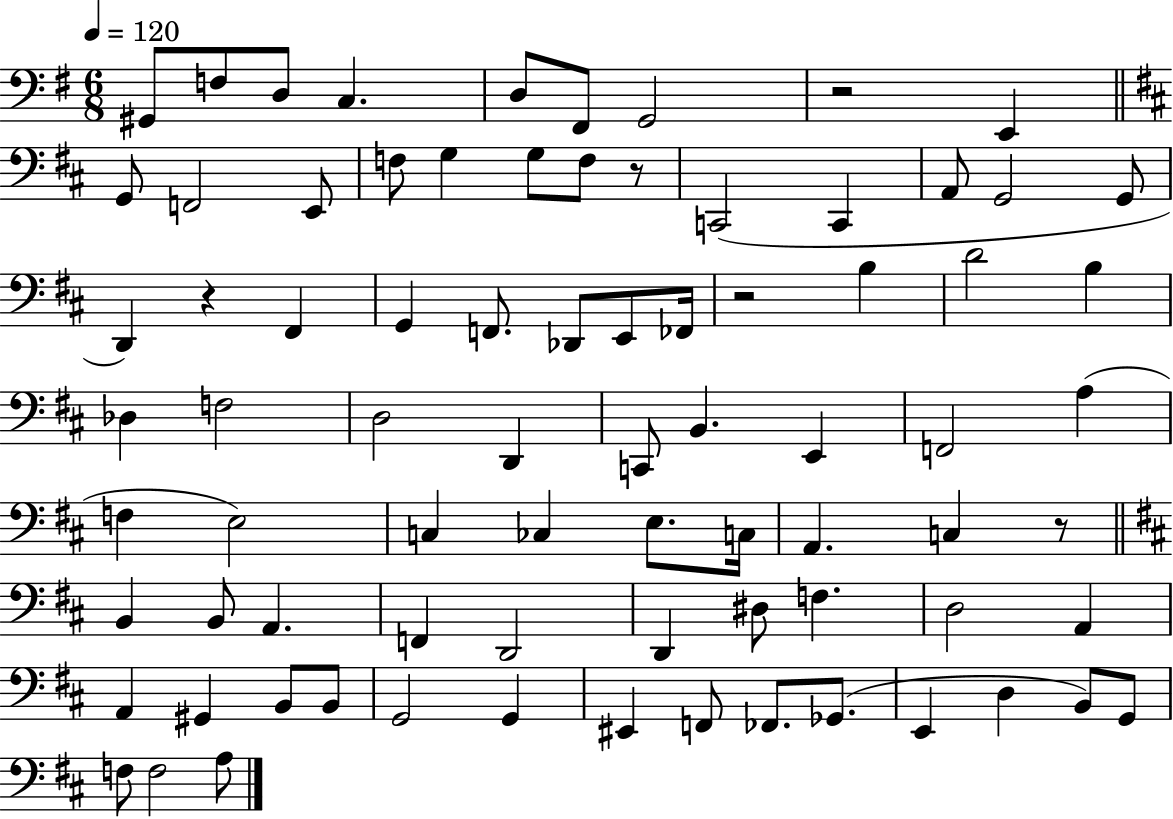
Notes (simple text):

G#2/e F3/e D3/e C3/q. D3/e F#2/e G2/h R/h E2/q G2/e F2/h E2/e F3/e G3/q G3/e F3/e R/e C2/h C2/q A2/e G2/h G2/e D2/q R/q F#2/q G2/q F2/e. Db2/e E2/e Fb2/s R/h B3/q D4/h B3/q Db3/q F3/h D3/h D2/q C2/e B2/q. E2/q F2/h A3/q F3/q E3/h C3/q Cb3/q E3/e. C3/s A2/q. C3/q R/e B2/q B2/e A2/q. F2/q D2/h D2/q D#3/e F3/q. D3/h A2/q A2/q G#2/q B2/e B2/e G2/h G2/q E#2/q F2/e Fb2/e. Gb2/e. E2/q D3/q B2/e G2/e F3/e F3/h A3/e